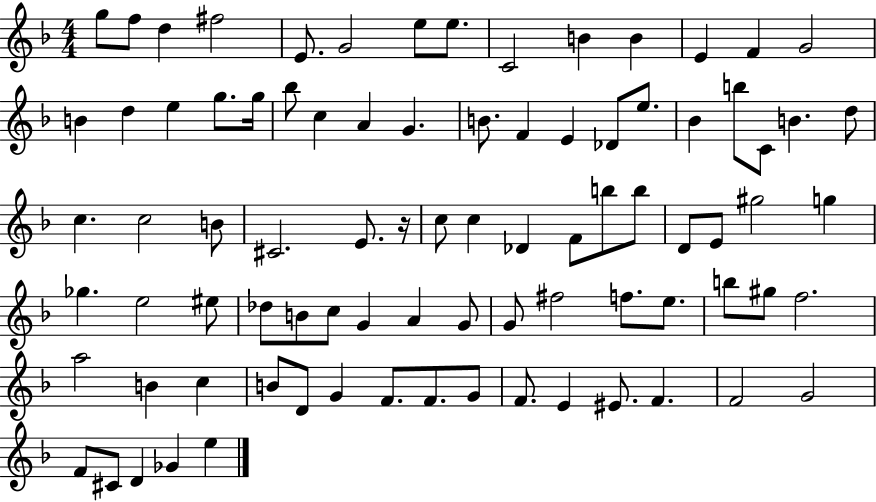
{
  \clef treble
  \numericTimeSignature
  \time 4/4
  \key f \major
  g''8 f''8 d''4 fis''2 | e'8. g'2 e''8 e''8. | c'2 b'4 b'4 | e'4 f'4 g'2 | \break b'4 d''4 e''4 g''8. g''16 | bes''8 c''4 a'4 g'4. | b'8. f'4 e'4 des'8 e''8. | bes'4 b''8 c'8 b'4. d''8 | \break c''4. c''2 b'8 | cis'2. e'8. r16 | c''8 c''4 des'4 f'8 b''8 b''8 | d'8 e'8 gis''2 g''4 | \break ges''4. e''2 eis''8 | des''8 b'8 c''8 g'4 a'4 g'8 | g'8 fis''2 f''8. e''8. | b''8 gis''8 f''2. | \break a''2 b'4 c''4 | b'8 d'8 g'4 f'8. f'8. g'8 | f'8. e'4 eis'8. f'4. | f'2 g'2 | \break f'8 cis'8 d'4 ges'4 e''4 | \bar "|."
}